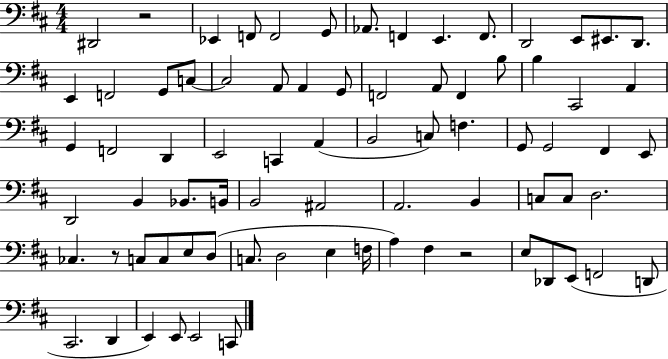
D#2/h R/h Eb2/q F2/e F2/h G2/e Ab2/e. F2/q E2/q. F2/e. D2/h E2/e E#2/e. D2/e. E2/q F2/h G2/e C3/e C3/h A2/e A2/q G2/e F2/h A2/e F2/q B3/e B3/q C#2/h A2/q G2/q F2/h D2/q E2/h C2/q A2/q B2/h C3/e F3/q. G2/e G2/h F#2/q E2/e D2/h B2/q Bb2/e. B2/s B2/h A#2/h A2/h. B2/q C3/e C3/e D3/h. Cb3/q. R/e C3/e C3/e E3/e D3/e C3/e. D3/h E3/q F3/s A3/q F#3/q R/h E3/e Db2/e E2/e F2/h D2/e C#2/h. D2/q E2/q E2/e E2/h C2/e